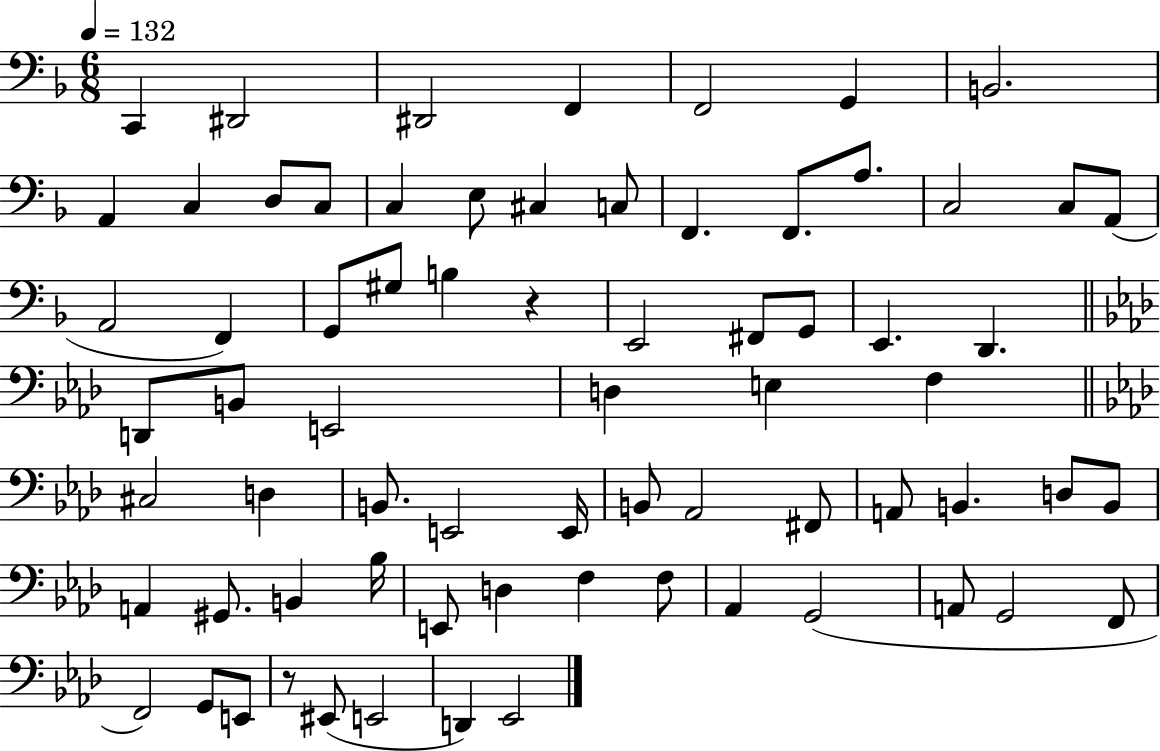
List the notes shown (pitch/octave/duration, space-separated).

C2/q D#2/h D#2/h F2/q F2/h G2/q B2/h. A2/q C3/q D3/e C3/e C3/q E3/e C#3/q C3/e F2/q. F2/e. A3/e. C3/h C3/e A2/e A2/h F2/q G2/e G#3/e B3/q R/q E2/h F#2/e G2/e E2/q. D2/q. D2/e B2/e E2/h D3/q E3/q F3/q C#3/h D3/q B2/e. E2/h E2/s B2/e Ab2/h F#2/e A2/e B2/q. D3/e B2/e A2/q G#2/e. B2/q Bb3/s E2/e D3/q F3/q F3/e Ab2/q G2/h A2/e G2/h F2/e F2/h G2/e E2/e R/e E#2/e E2/h D2/q Eb2/h